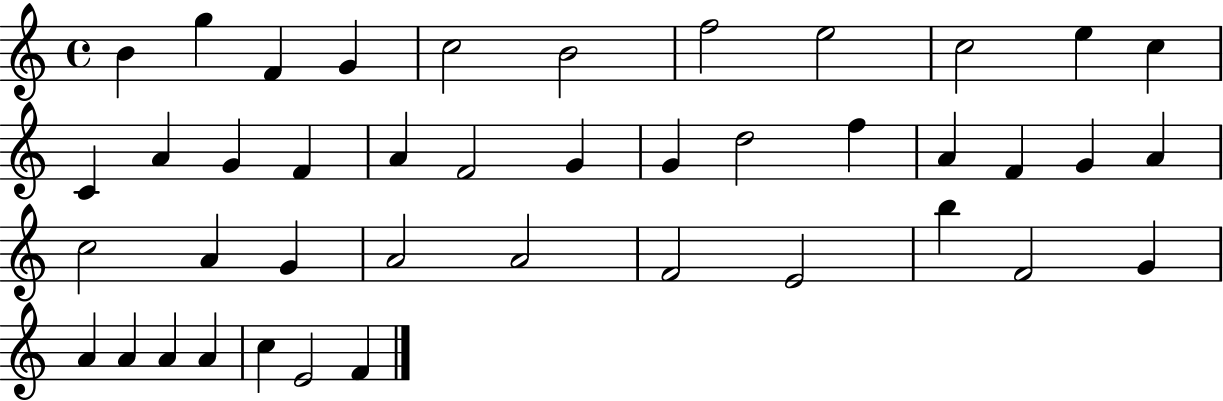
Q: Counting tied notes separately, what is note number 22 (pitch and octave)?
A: A4